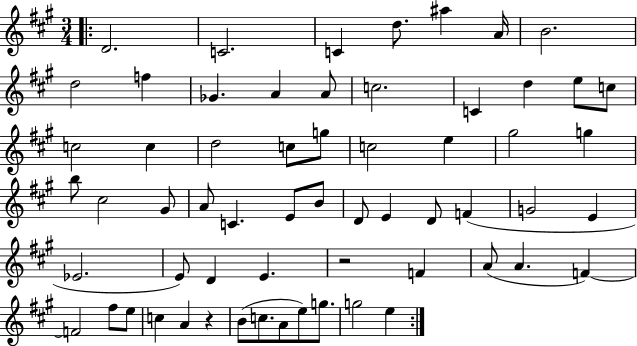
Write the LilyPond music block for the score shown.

{
  \clef treble
  \numericTimeSignature
  \time 3/4
  \key a \major
  \repeat volta 2 { \bar ".|:" d'2. | c'2. | c'4 d''8. ais''4 a'16 | b'2. | \break d''2 f''4 | ges'4. a'4 a'8 | c''2. | c'4 d''4 e''8 c''8 | \break c''2 c''4 | d''2 c''8 g''8 | c''2 e''4 | gis''2 g''4 | \break b''8 cis''2 gis'8 | a'8 c'4. e'8 b'8 | d'8 e'4 d'8 f'4( | g'2 e'4 | \break ees'2. | e'8) d'4 e'4. | r2 f'4 | a'8( a'4. f'4~) | \break f'2 fis''8 e''8 | c''4 a'4 r4 | b'8( c''8. a'8 e''8) g''8. | g''2 e''4 | \break }
}